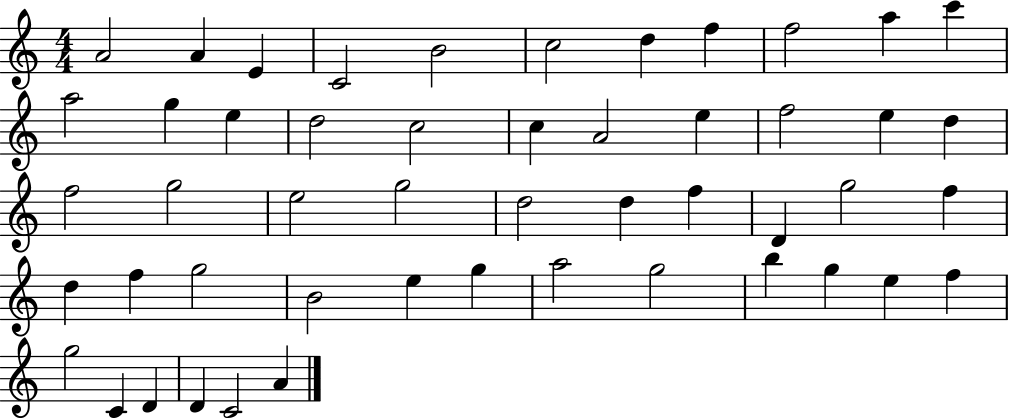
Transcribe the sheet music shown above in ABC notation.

X:1
T:
M:4/4
L:1/8
K:C
A4 A2 E2 | C4 B4 | c4 d2 f2 | f4 a2 c'2 |
a4 g2 e2 | d4 c4 | c2 A4 e2 | f4 e2 d2 |
f4 g4 | e4 g4 | d4 d2 f2 | D2 g4 f2 |
d2 f2 g4 | B4 e2 g2 | a4 g4 | b2 g2 e2 f2 |
g4 C2 D2 | D2 C4 A2 |]